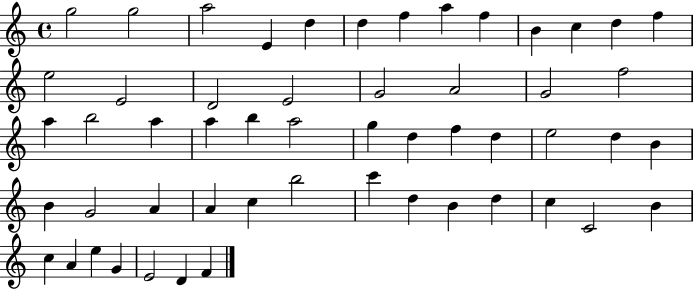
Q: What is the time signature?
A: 4/4